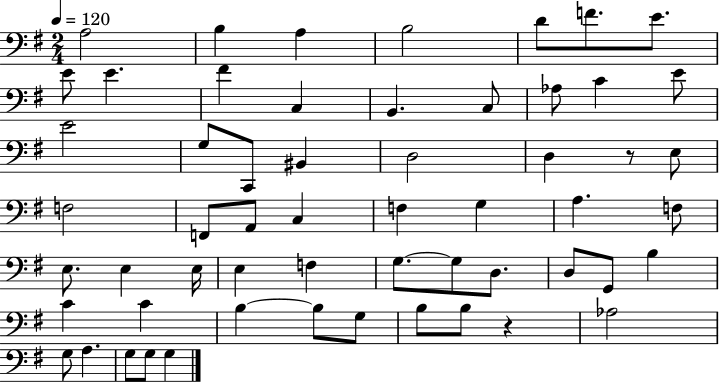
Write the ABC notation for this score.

X:1
T:
M:2/4
L:1/8
Q:1/4=120
K:G clef=bass
A,4 | B,2 A,2 | B,4 | D =F3/2 E3/2 |
E E3 | F2 C,2 | B,,3 C, | _A, C2 E |
E4 | G, C,, ^B,,2 | D,4 | D,2 z E, |
=F,4 | =F,, A,, C,2 | =F,2 G,2 | A,3 =F, |
E,3/2 E,2 E,/2 | E,2 =F,2 | G,3/2- G, D,3/2 | D, G,, B,2 |
C2 C2 | B,2- B, G, | B, B, z2 | _A,4 |
G, A,3 | G, G, G,2 |]